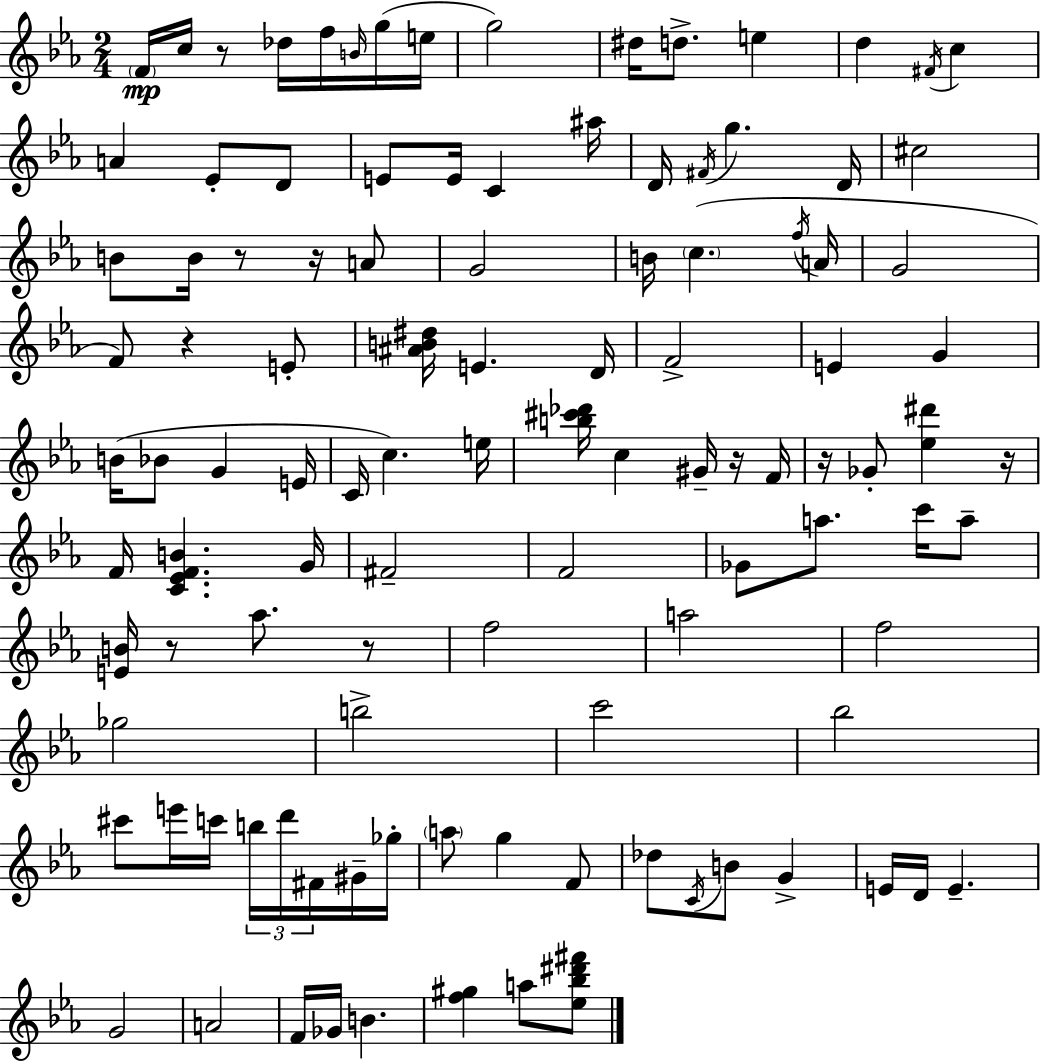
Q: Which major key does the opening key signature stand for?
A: Eb major